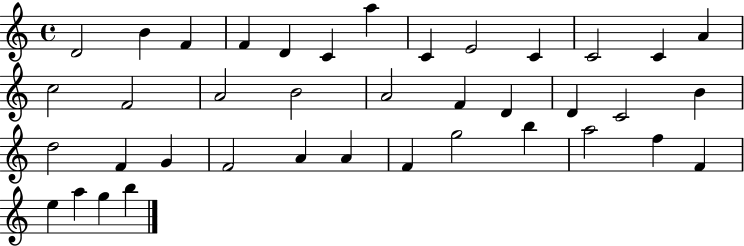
{
  \clef treble
  \time 4/4
  \defaultTimeSignature
  \key c \major
  d'2 b'4 f'4 | f'4 d'4 c'4 a''4 | c'4 e'2 c'4 | c'2 c'4 a'4 | \break c''2 f'2 | a'2 b'2 | a'2 f'4 d'4 | d'4 c'2 b'4 | \break d''2 f'4 g'4 | f'2 a'4 a'4 | f'4 g''2 b''4 | a''2 f''4 f'4 | \break e''4 a''4 g''4 b''4 | \bar "|."
}